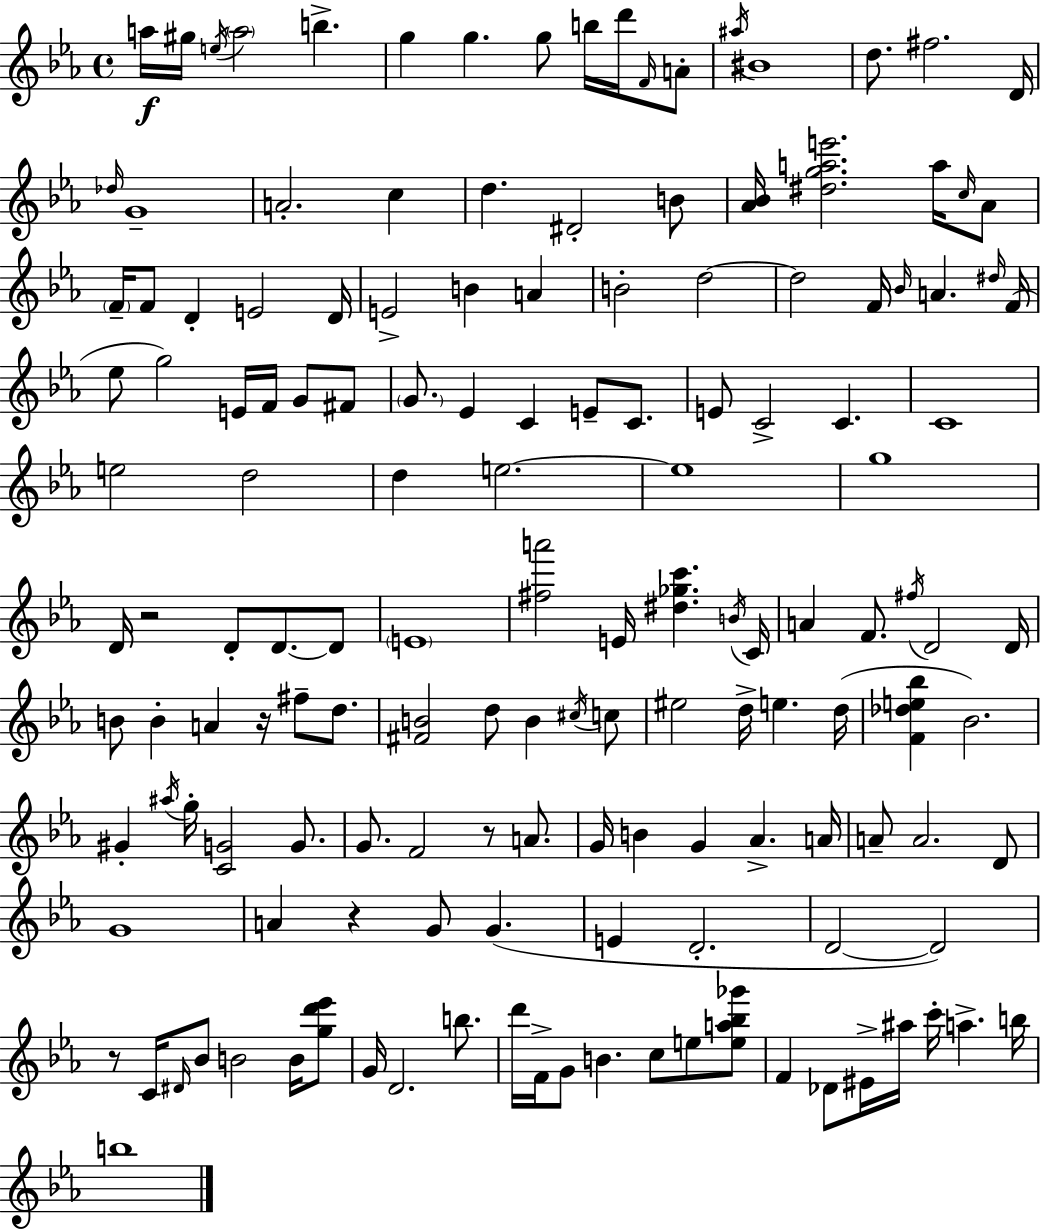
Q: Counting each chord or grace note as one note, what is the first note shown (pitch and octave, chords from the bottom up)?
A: A5